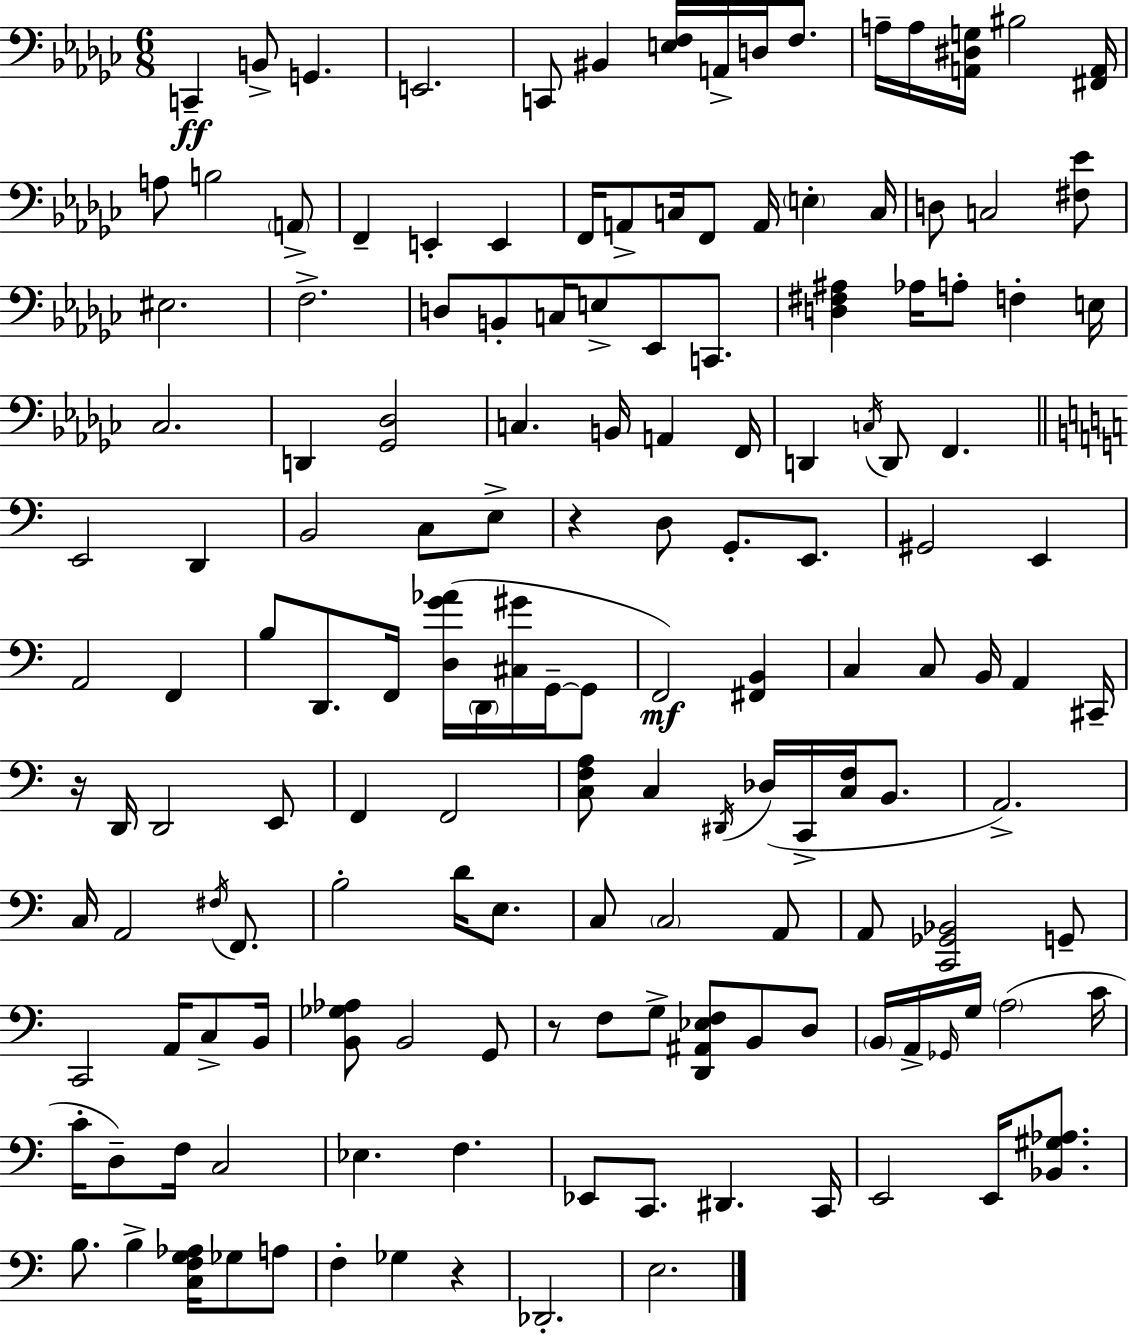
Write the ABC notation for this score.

X:1
T:
M:6/8
L:1/8
K:Ebm clef=bass
!ff!!tenuto!=C,,2 !accent!=B,, =G,,3 | =E,,6 | =C,, ^B,,2 [=E,F,]/2 !accent!=A,,/2 =D,/2 F,3/2 | !tenuto!=A,/2 =A,/2 [=A,,^D,=G,]/2 ^B,4 [^F,,=A,,]/2 |
=A, =B,4 !accent!=A,, | !tenuto!F,,2 .=E,,2 =E,,2 | F,,/2 !accent!=A,, =C,/2 F,, =A,,/2 .=E,2 =C,/2 | =D, =C,4 [^F,E] |
^E,6 | !accent!F,6 | =D, .=B,, =C,/2 !accent!=E, _E,, =C,,3/2 | [=D,^F,^A,]2 _A,/2 .=A, .=F,2 =E,/2 |
C,6 | =D,,2 [G,,_D,]4 | =C,3 =B,,/2 =A,,2 F,,/2 | =D,,2 {/=C,/2} =D,, F,,3 ||
K:Am clef=bass
E,,4 D,,2 | B,,4 C, !accent!E, | z2 D, .G,,3/2 E,,3/2 | ^G,,4 E,,2 |
A,,4 F,,2 | B, D,,3/2 F,,/2 ([D,G_A]/2 D,,/2 [^C,^G]/2 !tenuto!=G,,/2- =G,, | !mf!F,,4) [^F,,B,,]2 | C,2 C, B,,/2 A,,2 !tenuto!^C,,/2 |
z/2 D,,/2 D,,4 E,, | F,,2 F,,4 | [C,F,A,] C,2 {/^D,,/2} (_D,/2 !accent!C,,/2 [C,F,]/2 B,,3/2 | !accent!A,,6) |
C,/2 A,,4 {/^F,/2} =F,,3/2 | .B,4 D/2 E,3/2 | C, C,4 A,, | A,, [C,,_G,,_B,,]4 !tenuto!=G,, |
C,,4 A,,/2 !accent!C, B,,/2 | [B,,_G,_A,] B,,4 =G,, | z F, !accent!G, [D,,^A,,_E,F,] B,, D, | B,,/2 !accent!A,,/2 {_G,,/2} =G,/2 (A,4 C/2 |
.C/2 !tenuto!D,) F,/2 C,4 | _E,3 F,3 | _E,, C,,3/2 ^D,,3 C,,/2 | E,,4 E,,/2 [_B,,^G,_A,]3/2 |
B,3/2 !accent!B,2 [C,F,G,_A,]/2 _G, =A, | .F,2 _G,2 z2 | ._D,,6 | E,6 |]